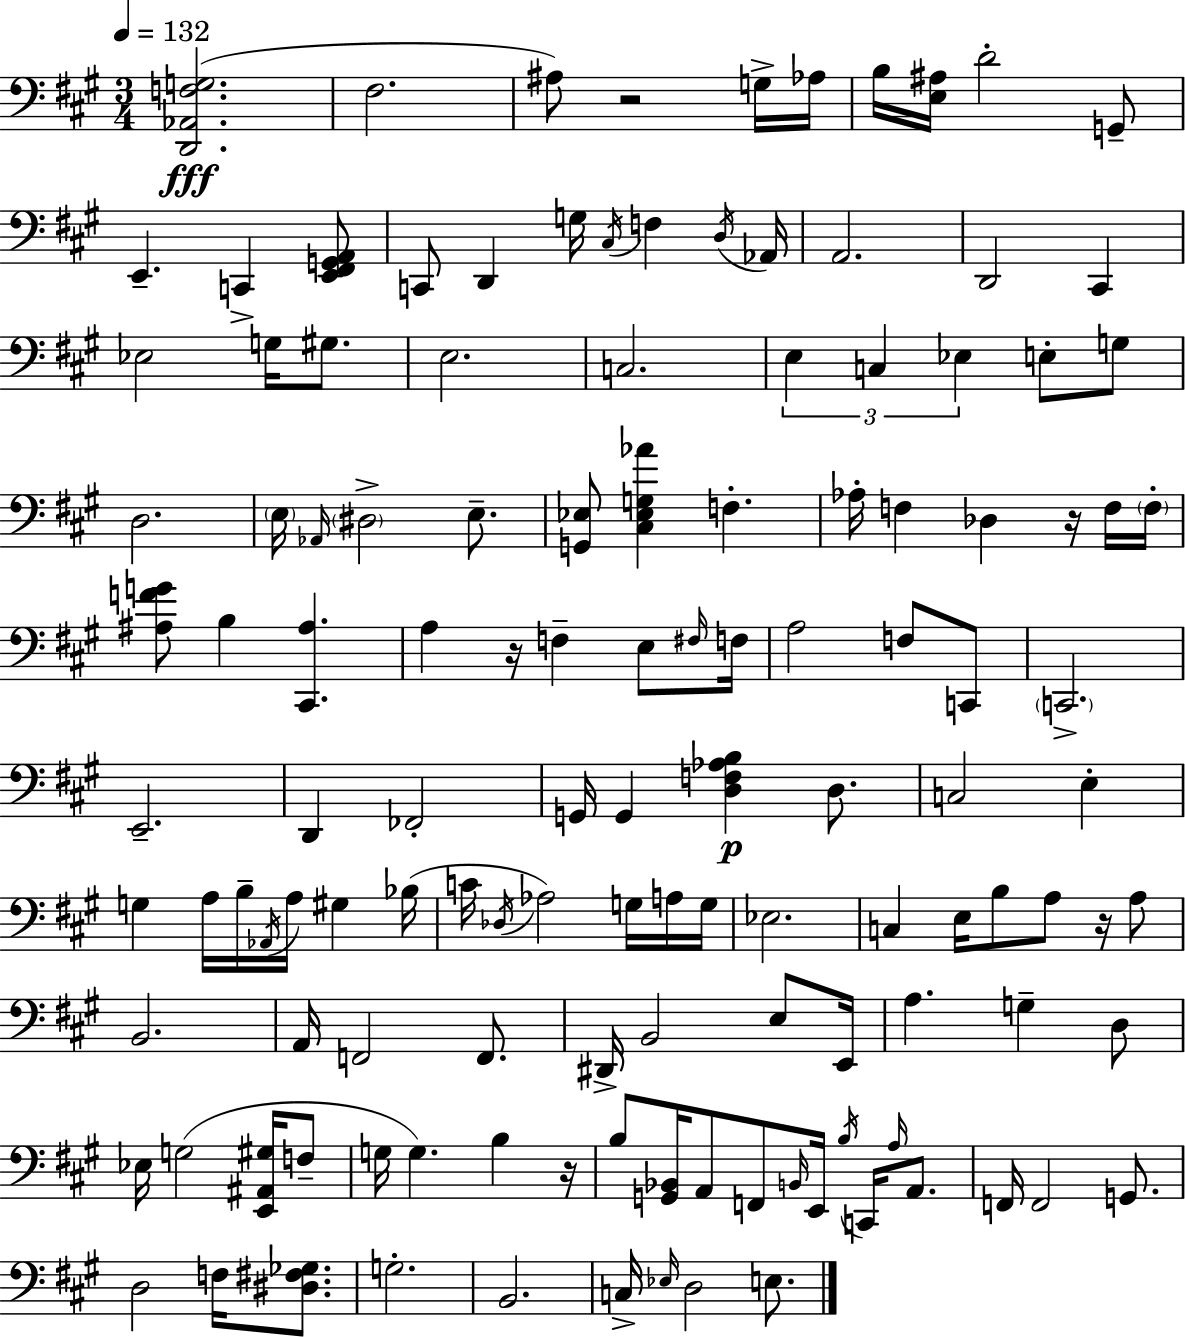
X:1
T:
M:3/4
L:1/8
Q:1/4=132
K:A clef=bass
(!fff![D,,_A,,=F,=G,]6 | F,6 | ^A,) z4 !accent!=G,/2 _A,/2 | B,/2 [E,^A,]/2 .D4 !tenuto!=G,, |
!tenuto!E,,3 !accent!=C,,2 [E,,F,,=G,,A,,] | =C,, D,,2 =G,/2 {/^C,/2} =F,2 {/D,/2} _A,,/2 | A,,6 | D,,4 C,,2 |
_E,4 =G,/2 ^G,3/2 | E,6 | =C,6 | (3E,2 =C,2 _E,2 .=E, =G, |
D,6 | E,/2 {_A,,/2} !accent!^D,4 !tenuto!E,3/2 | [=G,,_E,] [C,_E,=G,_A]2 .=F,3 | ._A,/2 =F,2 _D,2 z/2 =F,/2 .=F,/2 |
[^A,=F=G] B,2 [C,,^A,]3 | A,2 z/2 !tenuto!=F,2 E, {^F,/2} =F,/2 | A,4 =F, =C,, | !accent!=C,,6 |
!tenuto!E,,6 | D,,2 ._F,,4 | =G,,/2 =G,,2 !p![D,=F,_A,B,]2 D,3/2 | =C,4 .E,2 |
=G,2 A,/2 !tenuto!B,/2 {/_A,,/2} =A,/2 ^G,2 (_B,/2 | =C/2 {/_D,/2} _A,4) =G,/2 =A,/2 =G,/2 | _E,6 | =C,2 E,/2 B, A, z/2 A, |
B,,6 | A,,/2 =F,,4 =F,,3/2 | !accent!^D,,/2 B,,4 E, E,,/2 | A,3 !tenuto!=G,2 D, |
_E,/2 (=G,4 [=E,,^A,,^G,]/2 !tenuto!=F, | =G,/2 =G,3) B,2 z/2 | B, [=G,,_B,,]/2 A,, =F,, {=B,,/2} E,,/2 {/=B,/2} =C,,/2 {A,/2} A,,3/2 | =F,,/2 =F,,4 =G,,3/2 |
D,4 =F,/2 [^D,^F,_G,]3/2 | .=G,6 | B,,6 | !accent!=C,/2 {_E,/2} D,4 =E,3/2 |]